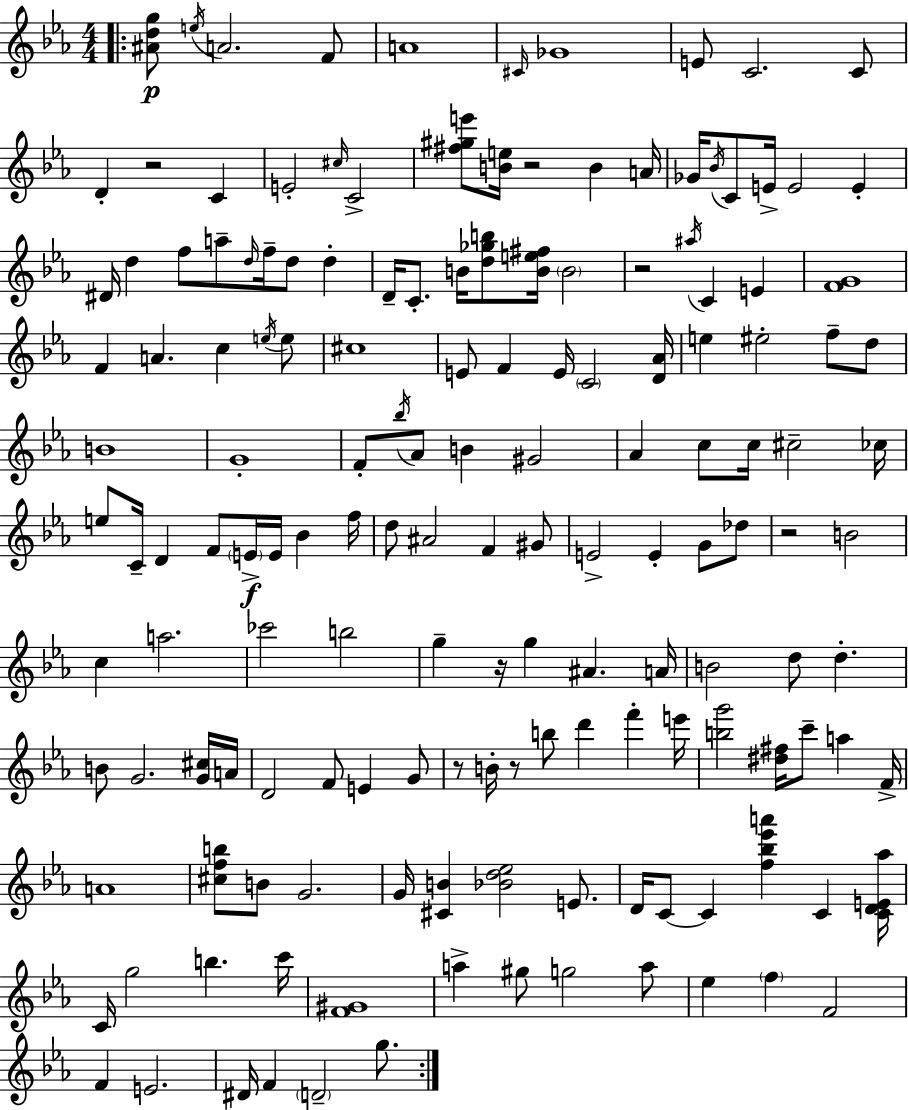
X:1
T:
M:4/4
L:1/8
K:Cm
|: !p![^Adg] {/=e/2} =A6 F | =A8 | {^C/2} _G8 | =E C6 C |
.D2 z4 C2 | .=E4 {^c/2} !accent!=C4 | [^f^g=e'] [=B=e]/2 z4 =B2 =A/2 | _G/2 {/B/2} C !accent!=E/2 =E4 .=E2 |
^D/2 =d2 f !tenuto!=a {=d/2} !tenuto!f/2 =d .=d2 | !tenuto!D/2 .C3/2 =B/2 [d_g=b] [=B=e^f]/2 =B4 | z4 {/^a/2} C2 =E2 | [FG]8 |
F2 =A3 c2 {/=e/2} =e | ^c8 | =E F2 =E/2 C4 [DA]/2 | =e2 .^e4 !tenuto!f d |
=B8 | .G8 | .F {/b/2} A =B2 ^G4 | A2 c c/2 !tenuto!^c4 _c/2 |
=e !tenuto!C/2 D2 F !f!!accent!=E/2 =E/2 B2 f/2 | d ^A4 F2 ^G | !accent!=E4 .=E2 G _d | z4 =B4 |
c2 =a6 | _c'4 =b4 | !tenuto!g2 z/2 g2 ^A3 =A/2 | =B4 d .d3 |
=B G6 [G^c]/2 =A/2 | D4 F =E2 G | z .=B/2 z =b d'2 .f'2 =e'/2 | [=bg']4 [^d^f]/2 !tenuto!c' =a2 !accent!=F/2 |
=A8 | [^cf=b] =B G6 | G/2 [^C=B]2 [_Bde]4 =E3/2 | D/2 C- C2 [fbe'=a']2 C2 [CD=E_a]/2 |
C/2 g4 =b3 c'/2 | [F^G]8 | !accent!=a2 ^g =g4 =a | e2 f2 F4 |
F2 =E6 | ^D/2 F2 !tenuto!=D4 g3/2 :|